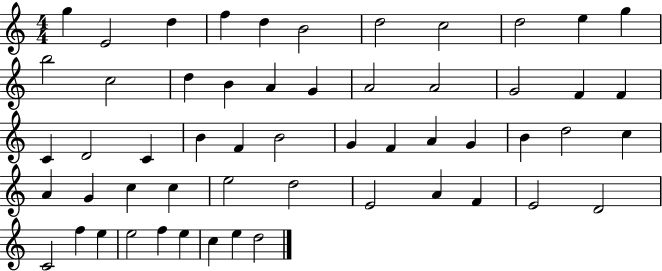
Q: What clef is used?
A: treble